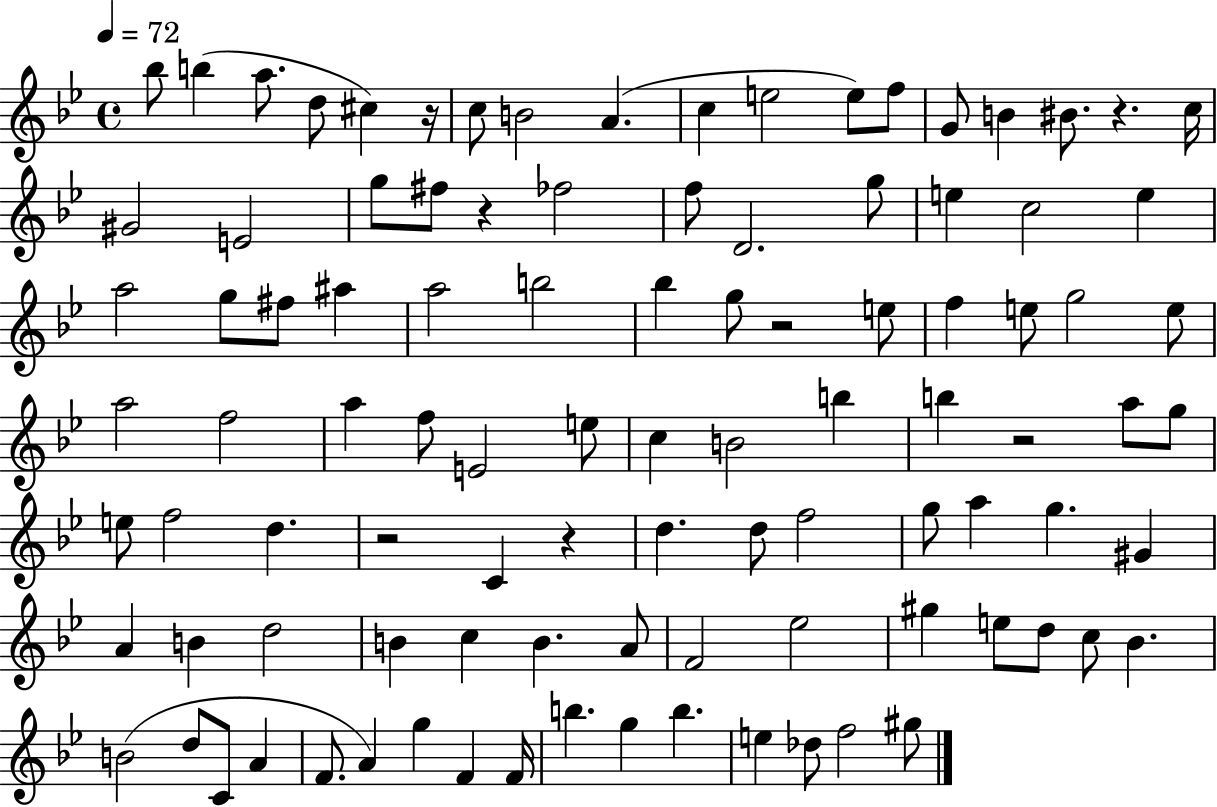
Bb5/e B5/q A5/e. D5/e C#5/q R/s C5/e B4/h A4/q. C5/q E5/h E5/e F5/e G4/e B4/q B#4/e. R/q. C5/s G#4/h E4/h G5/e F#5/e R/q Fb5/h F5/e D4/h. G5/e E5/q C5/h E5/q A5/h G5/e F#5/e A#5/q A5/h B5/h Bb5/q G5/e R/h E5/e F5/q E5/e G5/h E5/e A5/h F5/h A5/q F5/e E4/h E5/e C5/q B4/h B5/q B5/q R/h A5/e G5/e E5/e F5/h D5/q. R/h C4/q R/q D5/q. D5/e F5/h G5/e A5/q G5/q. G#4/q A4/q B4/q D5/h B4/q C5/q B4/q. A4/e F4/h Eb5/h G#5/q E5/e D5/e C5/e Bb4/q. B4/h D5/e C4/e A4/q F4/e. A4/q G5/q F4/q F4/s B5/q. G5/q B5/q. E5/q Db5/e F5/h G#5/e